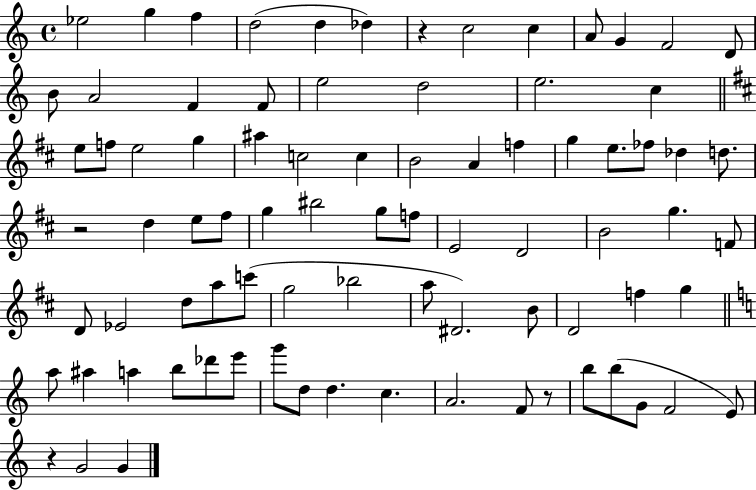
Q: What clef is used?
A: treble